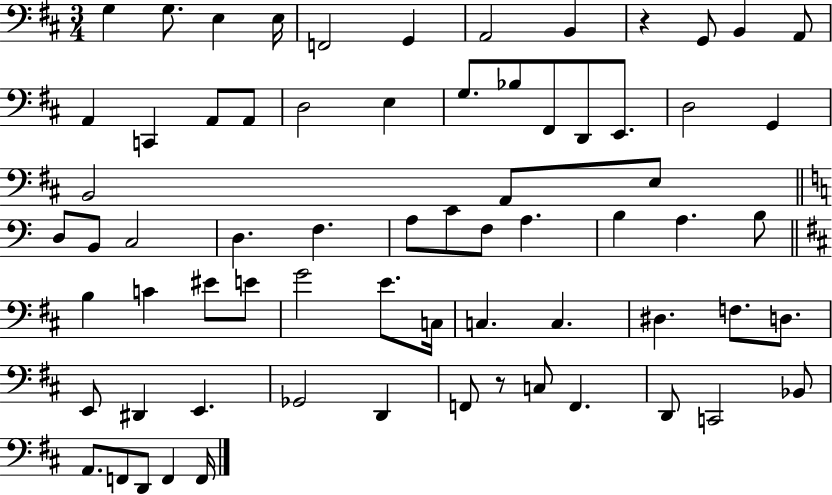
{
  \clef bass
  \numericTimeSignature
  \time 3/4
  \key d \major
  g4 g8. e4 e16 | f,2 g,4 | a,2 b,4 | r4 g,8 b,4 a,8 | \break a,4 c,4 a,8 a,8 | d2 e4 | g8. bes8 fis,8 d,8 e,8. | d2 g,4 | \break b,2 a,8 e8 | \bar "||" \break \key c \major d8 b,8 c2 | d4. f4. | a8 c'8 f8 a4. | b4 a4. b8 | \break \bar "||" \break \key b \minor b4 c'4 eis'8 e'8 | g'2 e'8. c16 | c4. c4. | dis4. f8. d8. | \break e,8 dis,4 e,4. | ges,2 d,4 | f,8 r8 c8 f,4. | d,8 c,2 bes,8 | \break a,8. f,8 d,8 f,4 f,16 | \bar "|."
}